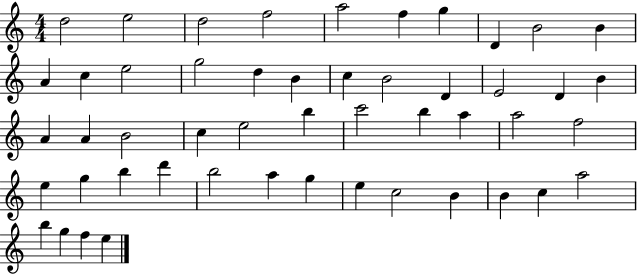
{
  \clef treble
  \numericTimeSignature
  \time 4/4
  \key c \major
  d''2 e''2 | d''2 f''2 | a''2 f''4 g''4 | d'4 b'2 b'4 | \break a'4 c''4 e''2 | g''2 d''4 b'4 | c''4 b'2 d'4 | e'2 d'4 b'4 | \break a'4 a'4 b'2 | c''4 e''2 b''4 | c'''2 b''4 a''4 | a''2 f''2 | \break e''4 g''4 b''4 d'''4 | b''2 a''4 g''4 | e''4 c''2 b'4 | b'4 c''4 a''2 | \break b''4 g''4 f''4 e''4 | \bar "|."
}